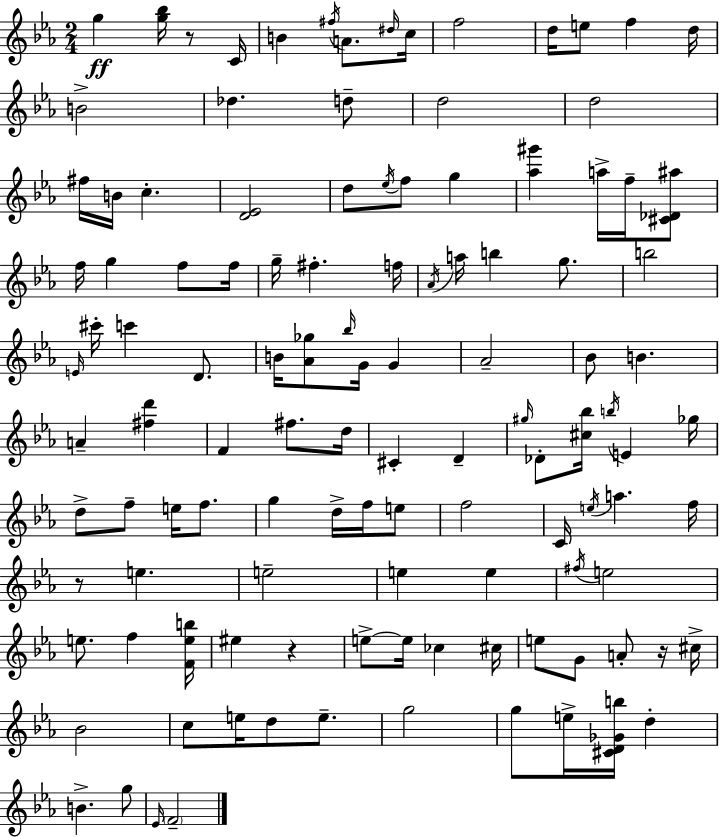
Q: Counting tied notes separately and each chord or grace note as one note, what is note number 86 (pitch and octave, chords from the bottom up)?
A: E5